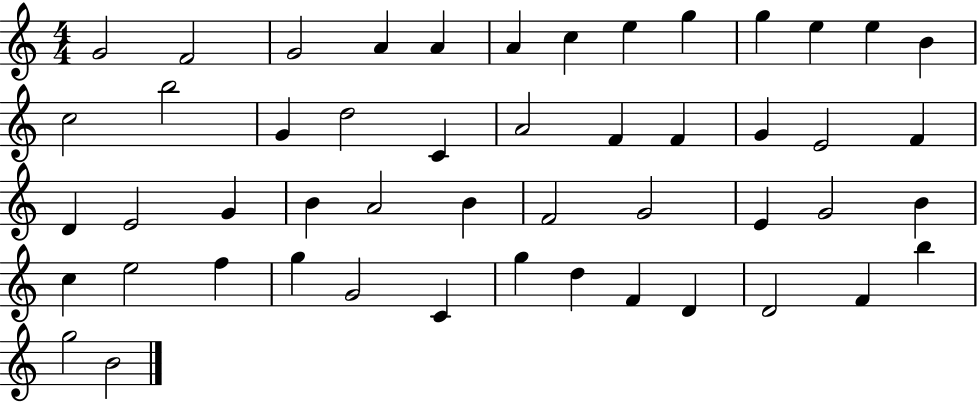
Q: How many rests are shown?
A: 0